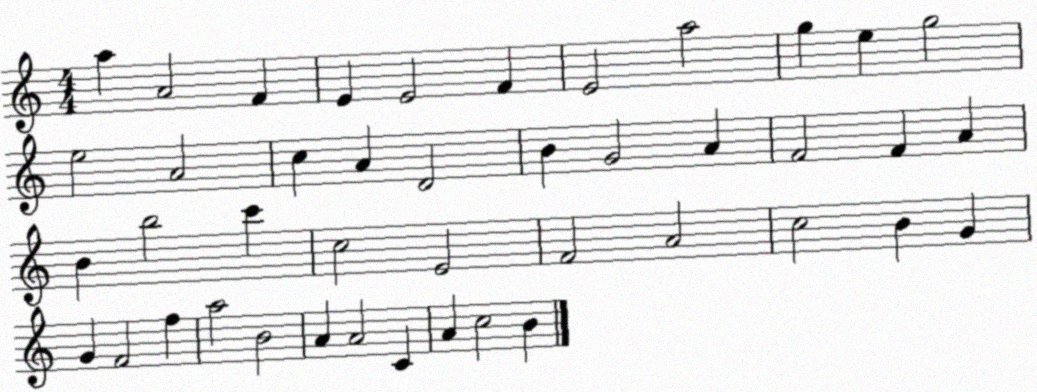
X:1
T:
M:4/4
L:1/8
K:C
a2 A4 F2 | E2 E4 F2 | E4 a4 | g2 e2 g4 |
e4 A4 | c2 A2 D4 | B2 G4 A2 | F4 F2 A2 |
B2 b4 c'2 | c4 E4 | F4 A4 | c4 B2 G2 |
G2 F4 f2 | a4 B4 | A2 A4 C2 | A2 c4 B2 |]